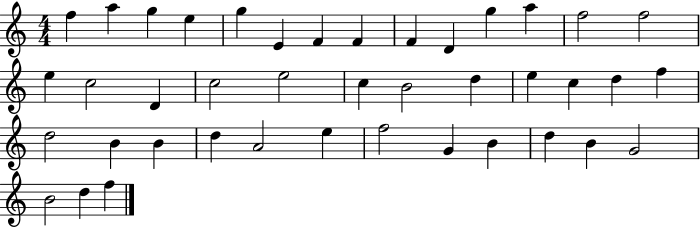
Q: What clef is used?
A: treble